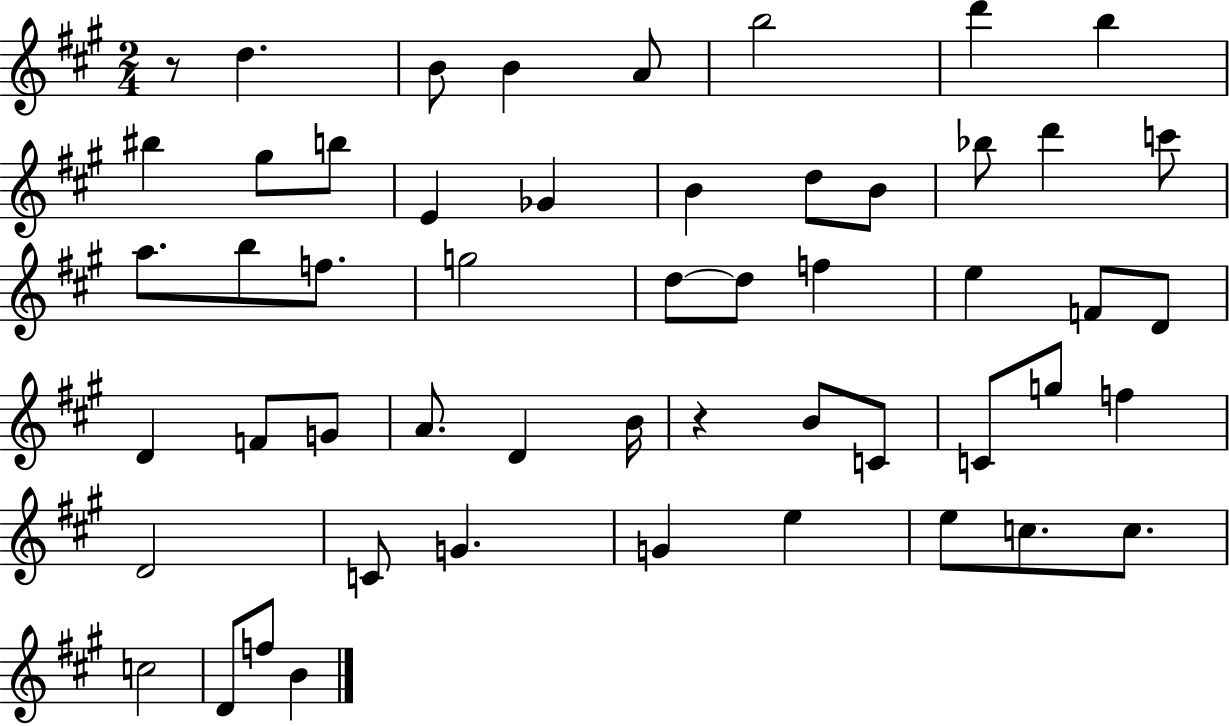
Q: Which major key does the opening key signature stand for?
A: A major